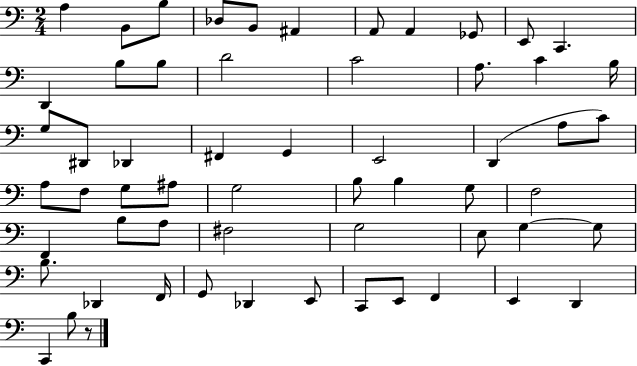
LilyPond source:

{
  \clef bass
  \numericTimeSignature
  \time 2/4
  \key c \major
  a4 b,8 b8 | des8 b,8 ais,4 | a,8 a,4 ges,8 | e,8 c,4. | \break d,4 b8 b8 | d'2 | c'2 | a8. c'4 b16 | \break g8 dis,8 des,4 | fis,4 g,4 | e,2 | d,4( a8 c'8) | \break a8 f8 g8 ais8 | g2 | b8 b4 g8 | f2 | \break f,4 b8 a8 | fis2 | g2 | e8 g4~ g8 | \break b8. des,4 f,16 | g,8 des,4 e,8 | c,8 e,8 f,4 | e,4 d,4 | \break c,4 b8 r8 | \bar "|."
}